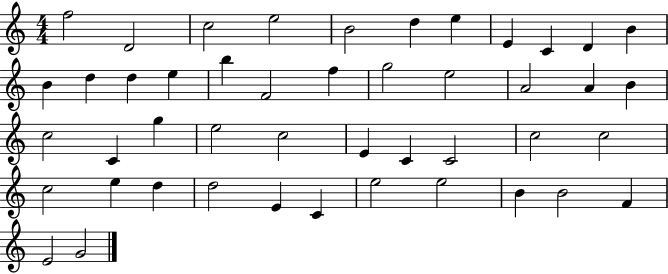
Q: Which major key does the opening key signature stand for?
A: C major